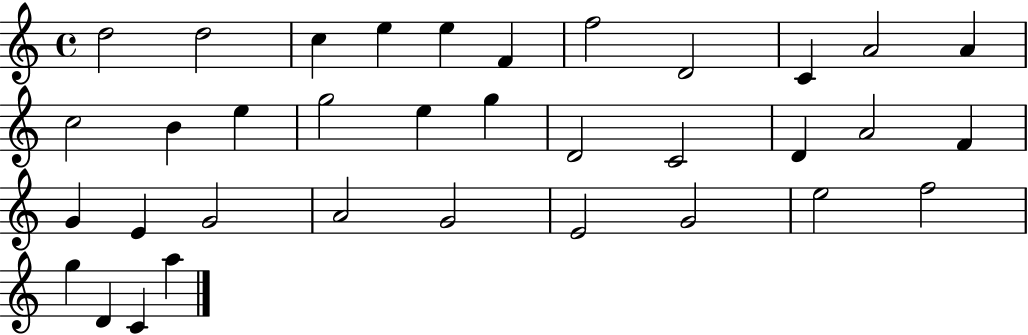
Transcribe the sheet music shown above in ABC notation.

X:1
T:
M:C
L:1/8
K:C
d4 d4 | c2 e2 e2 F2 | f4 D4 | C2 A4 A2 |
c4 B2 e2 | g4 e2 g2 | D4 C4 | D2 A4 F2 |
G2 E2 G4 | A4 G4 | E4 G4 | e4 f4 |
g2 D2 C2 a2 |]